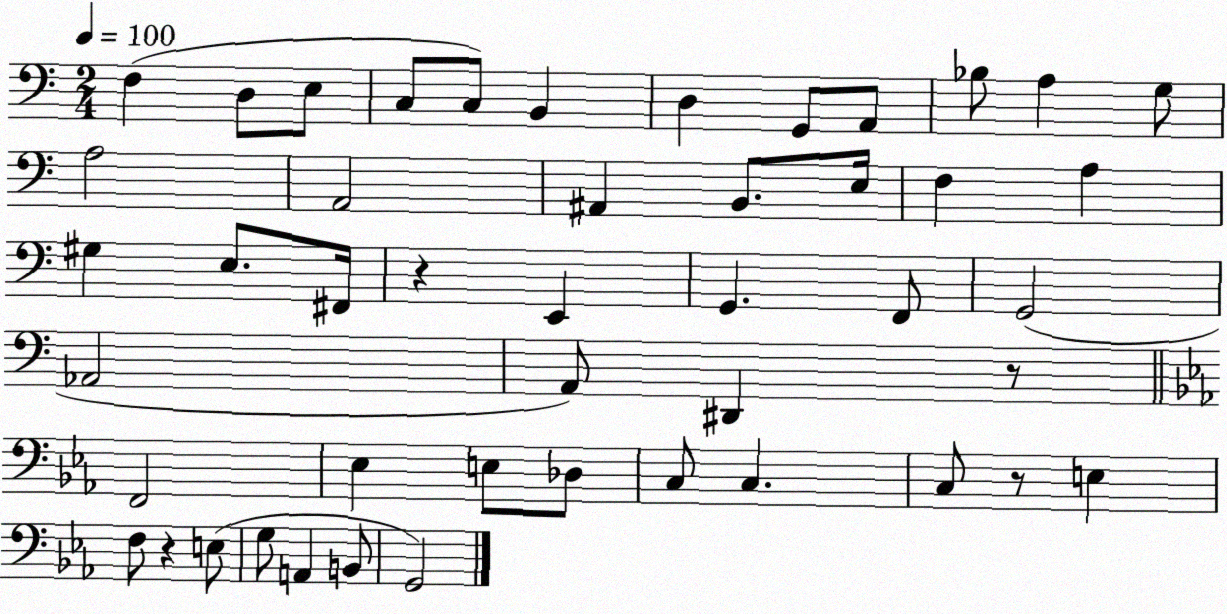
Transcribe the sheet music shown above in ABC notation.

X:1
T:
M:2/4
L:1/8
Q:1/4=100
K:C clef=bass
(F,2 D, E, | C, C,) B,,2 | D,2 G,, A,, | _B, A,2 G, |
A,4 | A,,4 | ^A,,2 B,,3/2 E,/2 | F,2 A,2 |
^G,2 E,3/2 ^F,,/2 | z2 E,,2 | G,,3 F,, | (G,,4 |
_A,,4 | A,,) ^D,,2 z ||
K:Eb clef=bass
F,,4 | E,2 =E, _D, | C, C,3 | C, z =E,2 |
F, z2 (=E, | G, =A,,2 =B,, | G,,4) |]